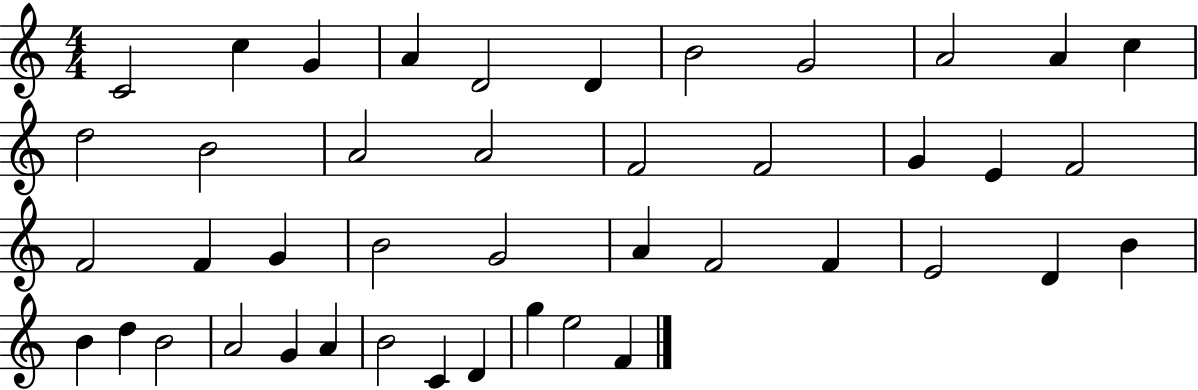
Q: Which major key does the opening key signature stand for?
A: C major